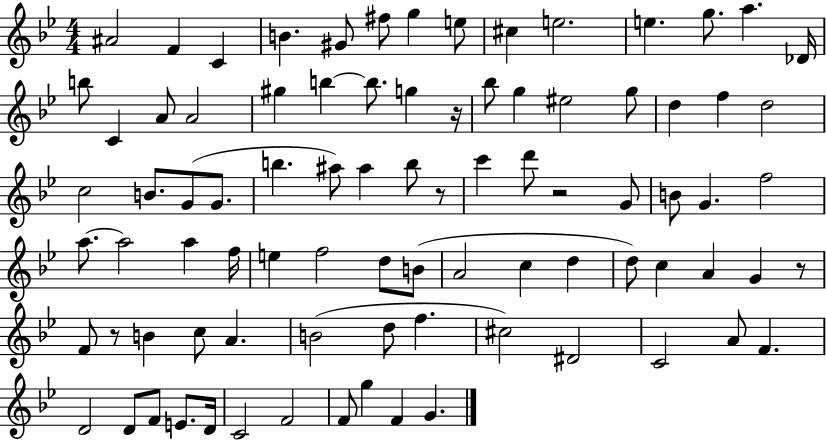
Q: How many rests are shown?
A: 5